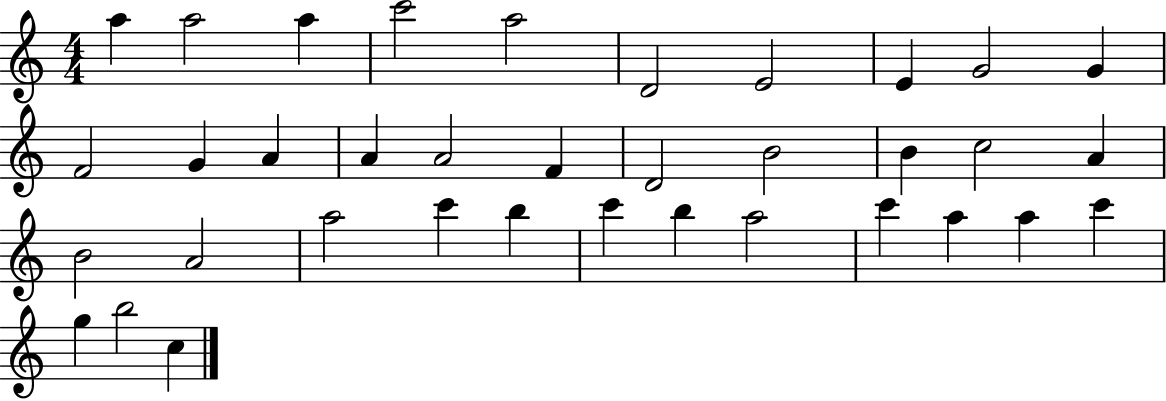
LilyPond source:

{
  \clef treble
  \numericTimeSignature
  \time 4/4
  \key c \major
  a''4 a''2 a''4 | c'''2 a''2 | d'2 e'2 | e'4 g'2 g'4 | \break f'2 g'4 a'4 | a'4 a'2 f'4 | d'2 b'2 | b'4 c''2 a'4 | \break b'2 a'2 | a''2 c'''4 b''4 | c'''4 b''4 a''2 | c'''4 a''4 a''4 c'''4 | \break g''4 b''2 c''4 | \bar "|."
}